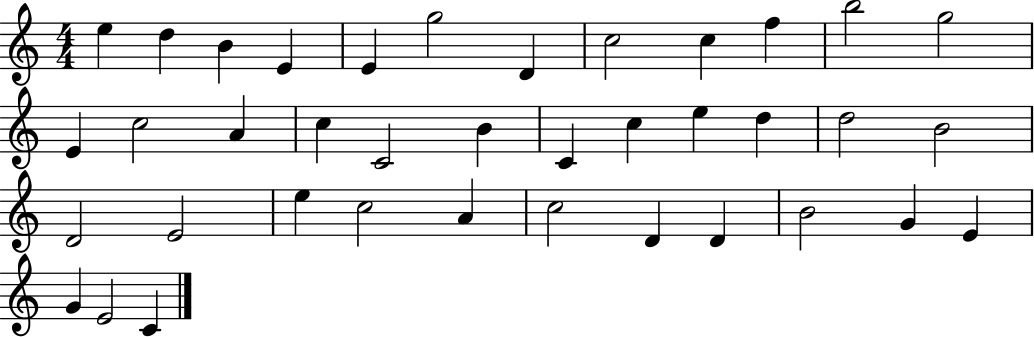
{
  \clef treble
  \numericTimeSignature
  \time 4/4
  \key c \major
  e''4 d''4 b'4 e'4 | e'4 g''2 d'4 | c''2 c''4 f''4 | b''2 g''2 | \break e'4 c''2 a'4 | c''4 c'2 b'4 | c'4 c''4 e''4 d''4 | d''2 b'2 | \break d'2 e'2 | e''4 c''2 a'4 | c''2 d'4 d'4 | b'2 g'4 e'4 | \break g'4 e'2 c'4 | \bar "|."
}